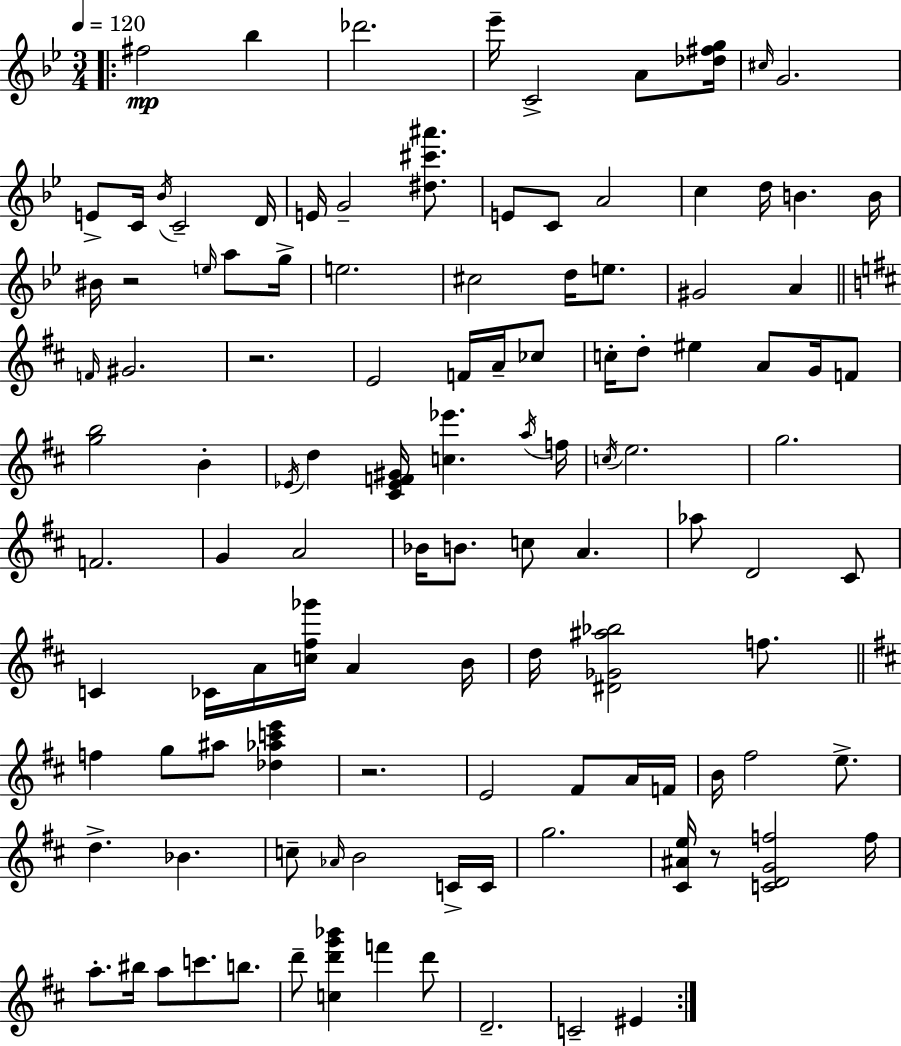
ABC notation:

X:1
T:
M:3/4
L:1/8
Q:1/4=120
K:Gm
|: !mp!^f4 b2 | _d'6 | !tenuto!e'/2 !accent!C4 A [_d^fg]/2 | {^c/2} G6 |
!accent!=E C/2 {/B/2} !tenuto!C4 D/2 | =E/2 !tenuto!G4 [^d^c'^a']3/2 | =E C A4 | c2 d/2 =B3 =B/2 |
^B/2 z4 {=e/2} a !accent!g/2 | =e6 | ^c4 d/2 =e3/2 | ^G4 A2 ||
K:Bm
{=F/2} ^G6 | z6 | E4 =F/2 !tenuto!A/2 _c | .=c/2 .d ^e2 A G/2 =F |
[gb]4 .B2 | {/_E/2} d2 [C_E=F^G]/2 [=c_e']3 {/a/2} =f/2 | {/=c/2} e6 | g6 |
=F6 | G2 A4 | _B/2 =B3/2 =c A3 | _a D4 C |
=C2 _C/2 A/2 [=cf_g']/2 A2 B/2 | d/2 [^D_G^a_b]4 =f3/2 ||
K:D
=f2 g ^a [_d_a=c'e']2 | z6 | E4 F A/2 =F/2 | B/2 f4 !accent!e3/2 |
!accent!d3 _B3 | !tenuto!=c {_A/2} B4 !accent!=C/2 =C/2 | g6 | [C^Ae]/2 z [=CDG=f]4 =f/2 |
.a3/2 ^b/2 a =c'3/2 =b3/2 | !tenuto!d' [=cd'g'_b']2 =f'2 d' | !tenuto!D6 | !tenuto!=C4 ^E2 :|